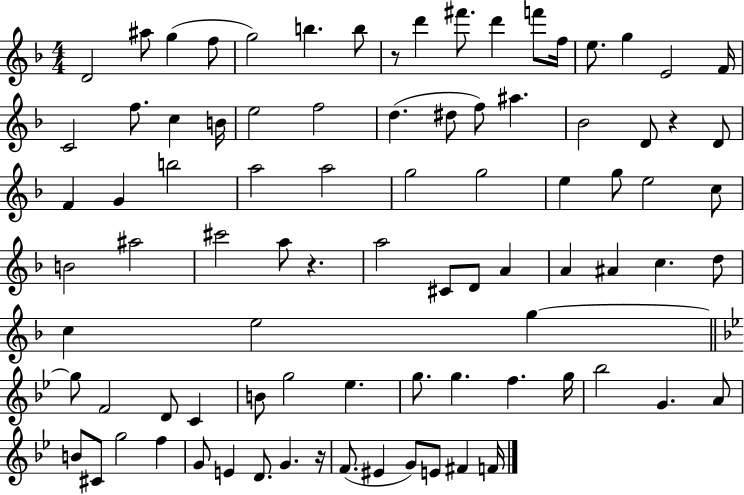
{
  \clef treble
  \numericTimeSignature
  \time 4/4
  \key f \major
  d'2 ais''8 g''4( f''8 | g''2) b''4. b''8 | r8 d'''4 fis'''8. d'''4 f'''8 f''16 | e''8. g''4 e'2 f'16 | \break c'2 f''8. c''4 b'16 | e''2 f''2 | d''4.( dis''8 f''8) ais''4. | bes'2 d'8 r4 d'8 | \break f'4 g'4 b''2 | a''2 a''2 | g''2 g''2 | e''4 g''8 e''2 c''8 | \break b'2 ais''2 | cis'''2 a''8 r4. | a''2 cis'8 d'8 a'4 | a'4 ais'4 c''4. d''8 | \break c''4 e''2 g''4~ | \bar "||" \break \key bes \major g''8 f'2 d'8 c'4 | b'8 g''2 ees''4. | g''8. g''4. f''4. g''16 | bes''2 g'4. a'8 | \break b'8 cis'8 g''2 f''4 | g'8 e'4 d'8. g'4. r16 | f'8.( eis'4 g'8) e'8 fis'4 f'16 | \bar "|."
}